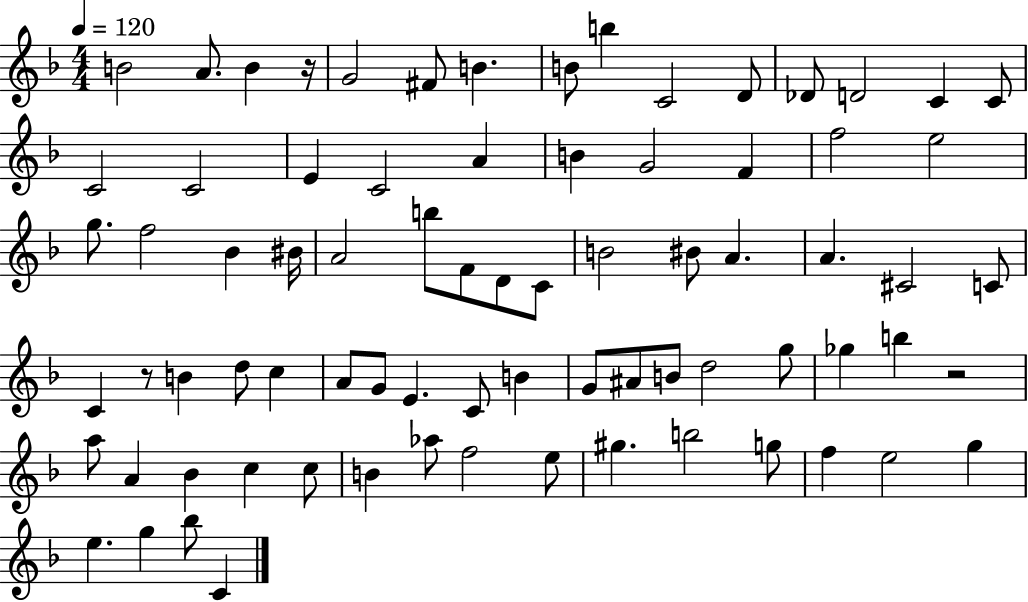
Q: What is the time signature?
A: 4/4